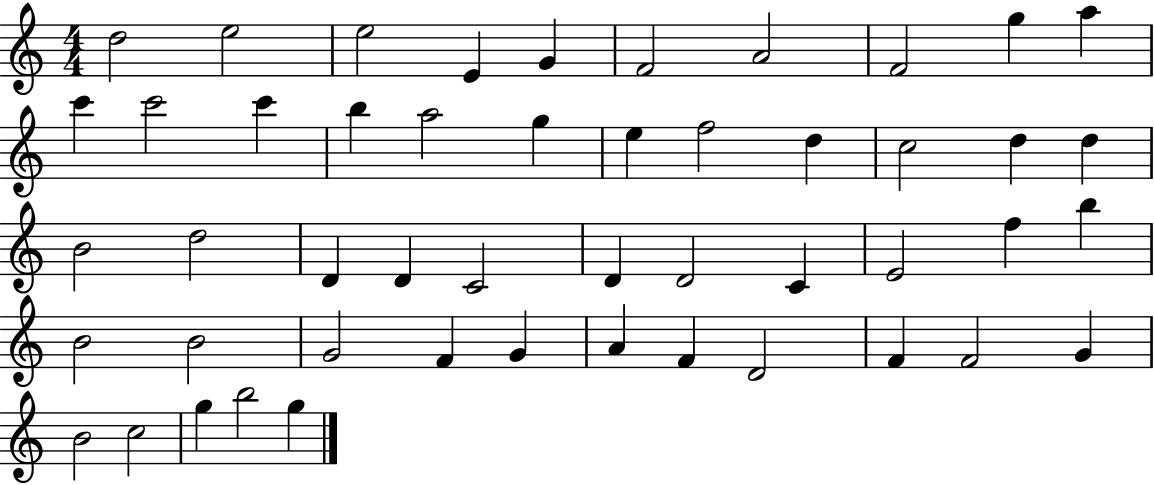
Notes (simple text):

D5/h E5/h E5/h E4/q G4/q F4/h A4/h F4/h G5/q A5/q C6/q C6/h C6/q B5/q A5/h G5/q E5/q F5/h D5/q C5/h D5/q D5/q B4/h D5/h D4/q D4/q C4/h D4/q D4/h C4/q E4/h F5/q B5/q B4/h B4/h G4/h F4/q G4/q A4/q F4/q D4/h F4/q F4/h G4/q B4/h C5/h G5/q B5/h G5/q